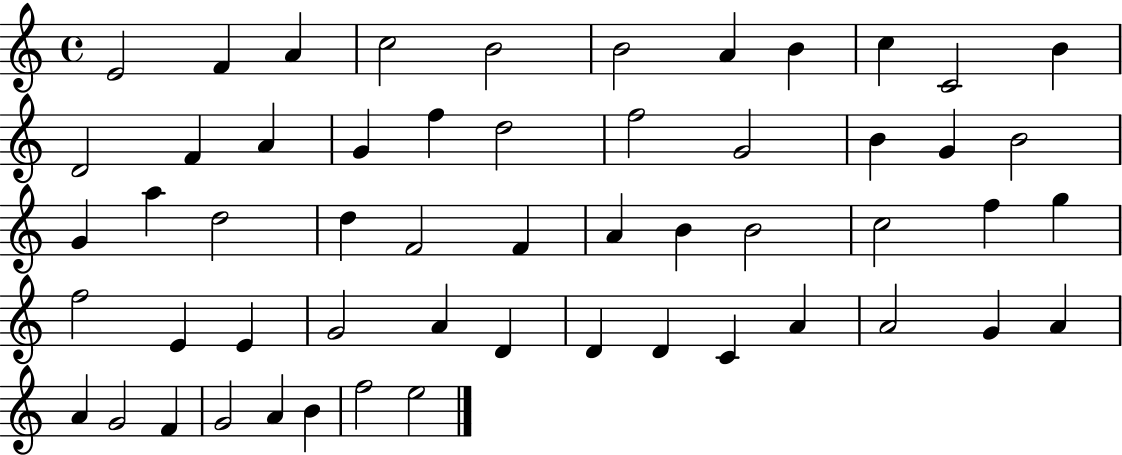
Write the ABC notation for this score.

X:1
T:
M:C
L:1/8
K:C
E4 F2 A2 | c4 B4 | B4 A2 B2 | c2 C4 B2 |
D4 F2 A2 | G2 f2 d4 | f4 G4 | B2 G2 B4 |
G2 a2 d4 | d2 F4 F2 | A2 B2 B4 | c4 f2 g2 |
f4 E2 E2 | G4 A2 D2 | D2 D2 C2 A2 | A4 G2 A2 |
A2 G4 F2 | G4 A2 B2 | f4 e4 |]